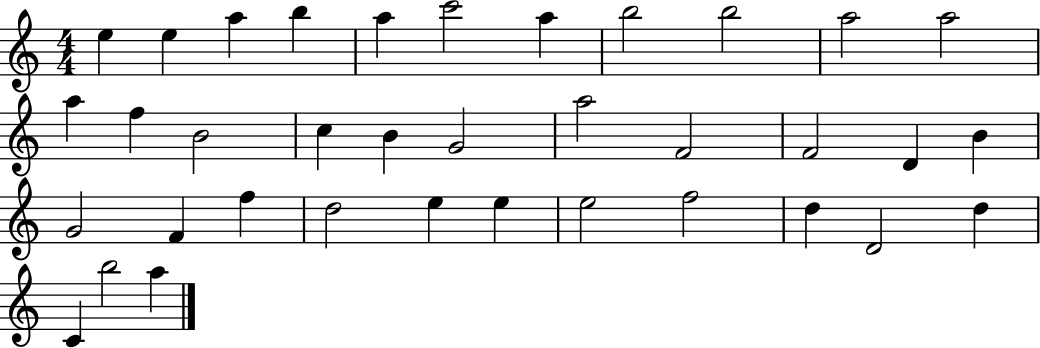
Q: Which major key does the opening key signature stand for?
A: C major